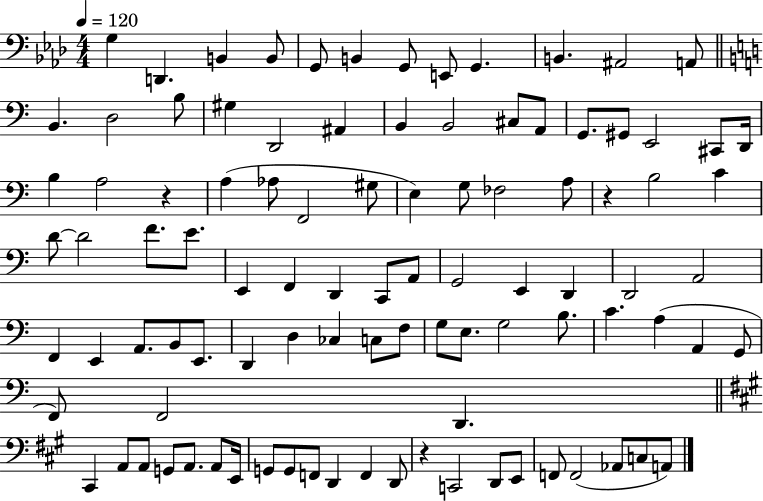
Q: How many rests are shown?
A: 3